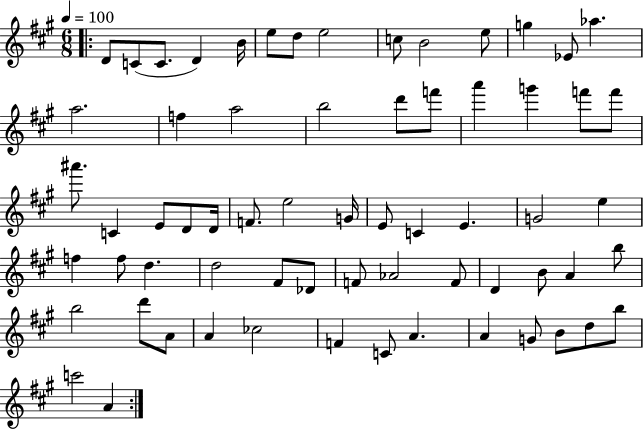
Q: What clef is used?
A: treble